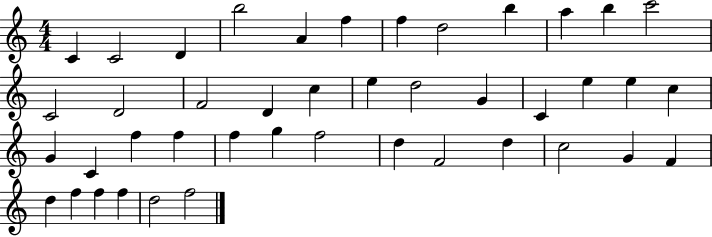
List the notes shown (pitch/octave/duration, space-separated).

C4/q C4/h D4/q B5/h A4/q F5/q F5/q D5/h B5/q A5/q B5/q C6/h C4/h D4/h F4/h D4/q C5/q E5/q D5/h G4/q C4/q E5/q E5/q C5/q G4/q C4/q F5/q F5/q F5/q G5/q F5/h D5/q F4/h D5/q C5/h G4/q F4/q D5/q F5/q F5/q F5/q D5/h F5/h